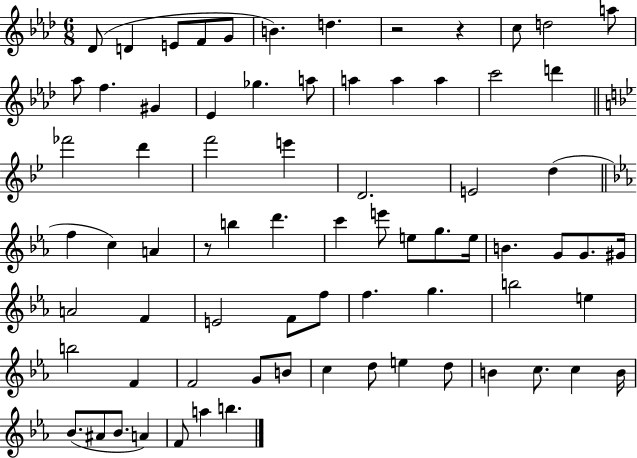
{
  \clef treble
  \numericTimeSignature
  \time 6/8
  \key aes \major
  des'8( d'4 e'8 f'8 g'8 | b'4.) d''4. | r2 r4 | c''8 d''2 a''8 | \break aes''8 f''4. gis'4 | ees'4 ges''4. a''8 | a''4 a''4 a''4 | c'''2 d'''4 | \break \bar "||" \break \key g \minor fes'''2 d'''4 | f'''2 e'''4 | d'2. | e'2 d''4( | \break \bar "||" \break \key ees \major f''4 c''4) a'4 | r8 b''4 d'''4. | c'''4 e'''8 e''8 g''8. e''16 | b'4. g'8 g'8. gis'16 | \break a'2 f'4 | e'2 f'8 f''8 | f''4. g''4. | b''2 e''4 | \break b''2 f'4 | f'2 g'8 b'8 | c''4 d''8 e''4 d''8 | b'4 c''8. c''4 b'16 | \break bes'8.( ais'8 bes'8. a'4) | f'8 a''4 b''4. | \bar "|."
}